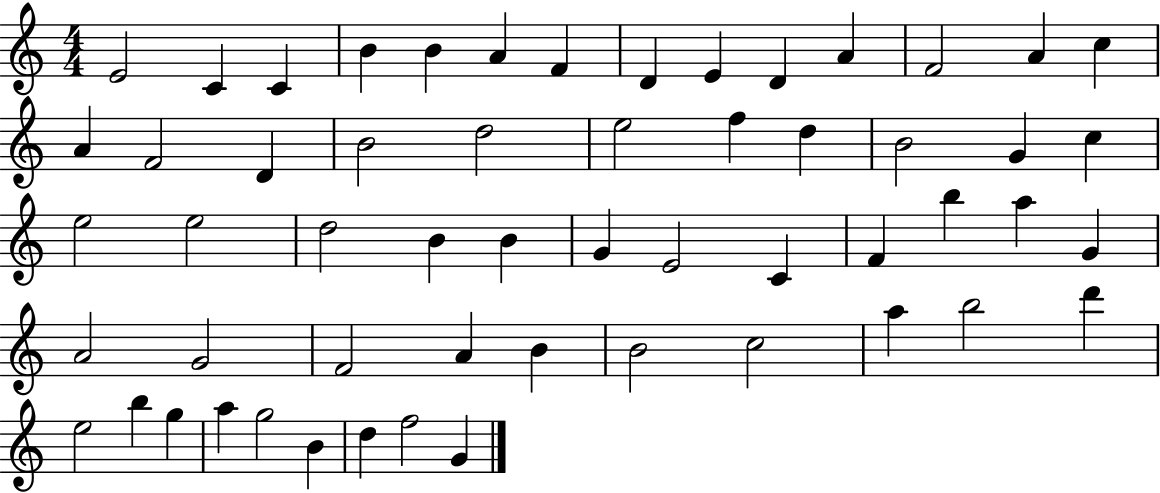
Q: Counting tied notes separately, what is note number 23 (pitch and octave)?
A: B4